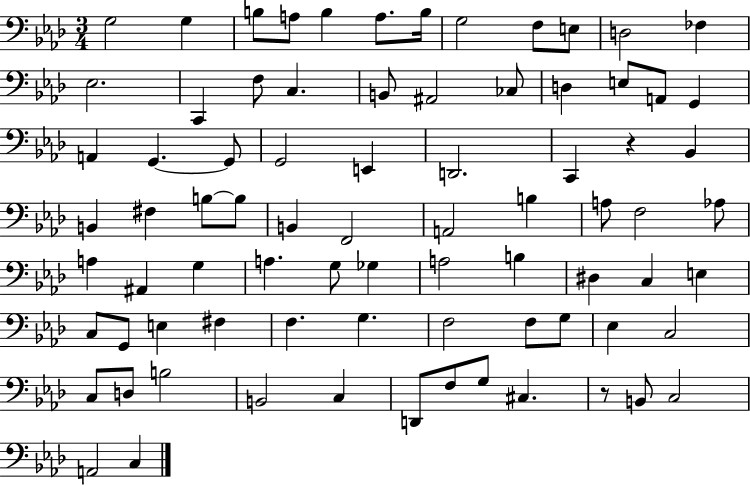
X:1
T:
M:3/4
L:1/8
K:Ab clef=bass
G,4 G,2 | =B, =A, =B,2 =A,3/2 =B,/2 | G,4 F, =E, | =D,4 _F,2 |
E,6 | C,,2 F, C,3 | =B,, ^A,,4 _C, | =D,2 =E, =A,, G,,2 |
=A,,2 G,,3- G,, | G,,4 =E,,2 | =D,,6 | C,,2 z2 B,,2 |
=B,,2 ^F,2 =B,- =B, | =B,,2 F,,4 | =A,,4 =B,2 | =A, F,4 _A, |
=A,2 ^A,,2 G,2 | =A,3 G, _G,2 | =A,4 =B,2 | ^D,2 C,2 =E,2 |
C, G,, =E,2 ^F,2 | F,3 G,3 | F,4 F, G, | E,2 C,4 |
C, =D, =B,4 | =B,,4 C,2 | =D,, F, G, ^C,3 | z =B,, C,4 |
=A,,4 C,2 |]